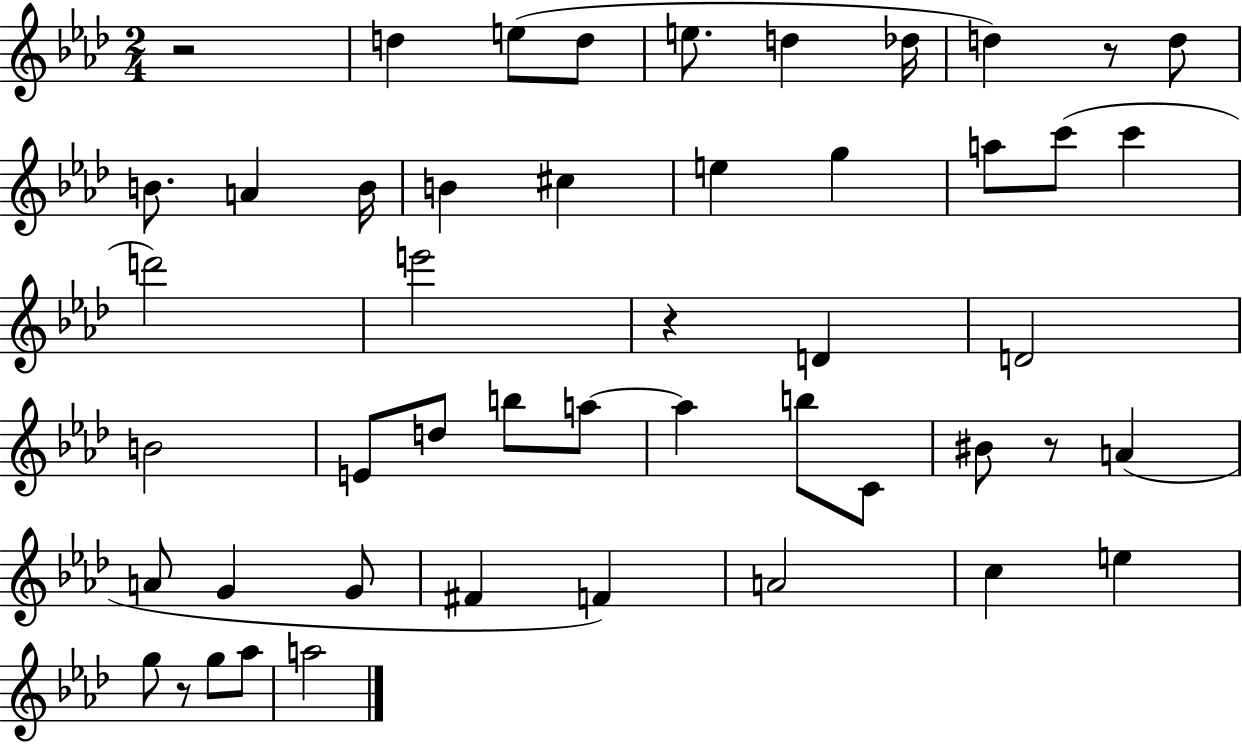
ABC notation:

X:1
T:
M:2/4
L:1/8
K:Ab
z4 | =d2 (=e =d | =e3/2 =d2 _d/2 | =d2) z =d |
=B3/2 =A2 =B/2 | =B2 ^c2 | =e2 g2 | =a (c' c'2 |
=d'4) | =e'4 | z2 =D2 | =D4 |
=B4 | =E =d =b =a- | =a2 =b C | ^B z (=A2 |
=A G2 G | ^F2 =F2) | =A4 | c2 =e2 |
g z g a | =a4 |]